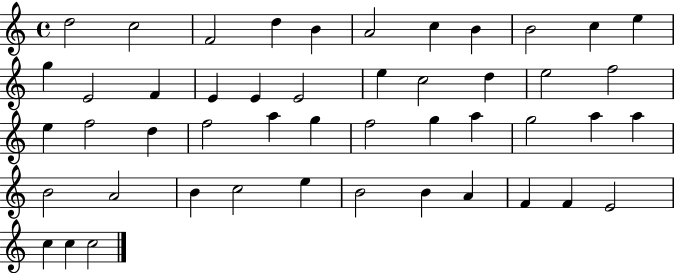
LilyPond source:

{
  \clef treble
  \time 4/4
  \defaultTimeSignature
  \key c \major
  d''2 c''2 | f'2 d''4 b'4 | a'2 c''4 b'4 | b'2 c''4 e''4 | \break g''4 e'2 f'4 | e'4 e'4 e'2 | e''4 c''2 d''4 | e''2 f''2 | \break e''4 f''2 d''4 | f''2 a''4 g''4 | f''2 g''4 a''4 | g''2 a''4 a''4 | \break b'2 a'2 | b'4 c''2 e''4 | b'2 b'4 a'4 | f'4 f'4 e'2 | \break c''4 c''4 c''2 | \bar "|."
}